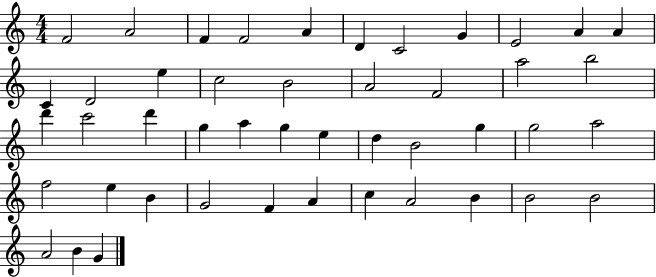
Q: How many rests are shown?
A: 0